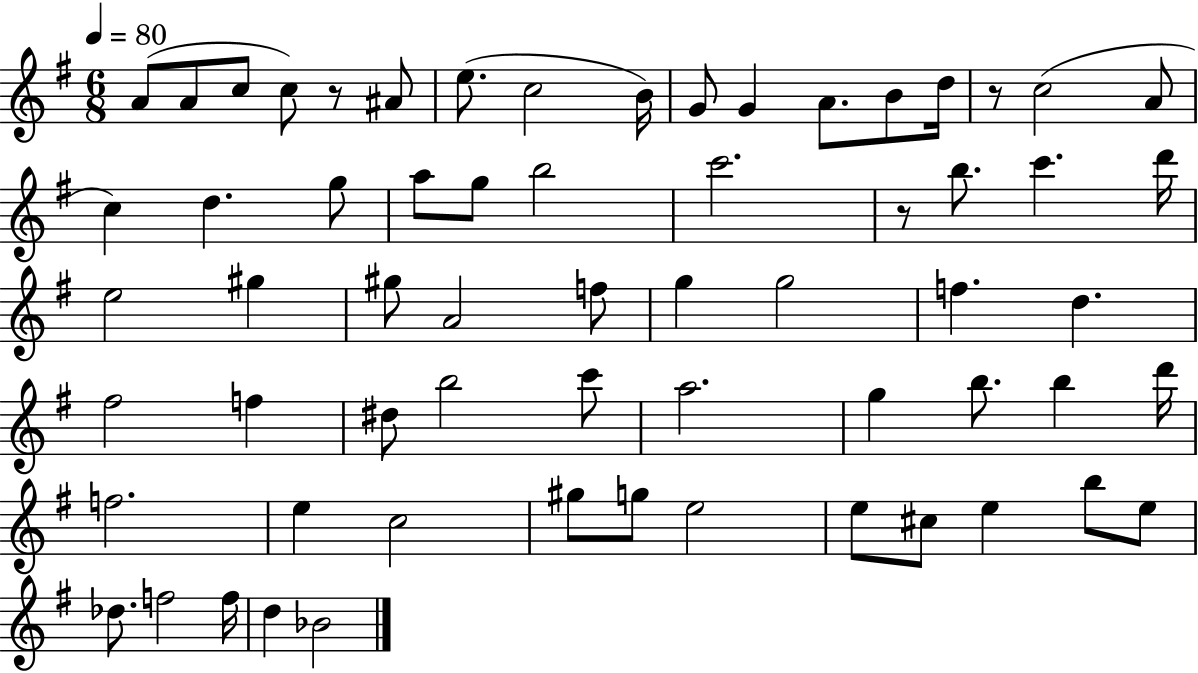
X:1
T:
M:6/8
L:1/8
Q:1/4=80
K:G
(A A c c) z ^A | (e3/2 c4 B/2) | G G2 A3/2 B d/2 | z (c4 A |
c2) d3 g | a g b4 | c'6 | z b3/2 c'3 d'/2 |
e4 ^g2 | ^g A4 =f | g2 g4 | =f3 d3 |
f4 =f2 | ^d b4 c' | a6 | g2 b3/2 b2 d'/2 |
=f6 | e2 c4 | ^g =g e4 | e ^c e2 b e |
_d3/2 =f4 =f/2 | d2 _B4 |]